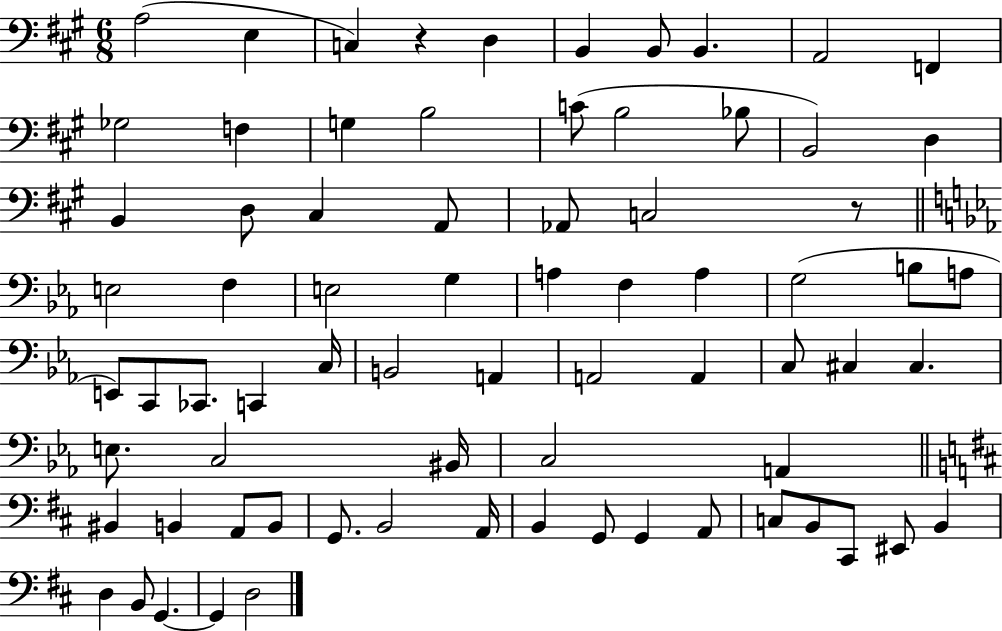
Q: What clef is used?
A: bass